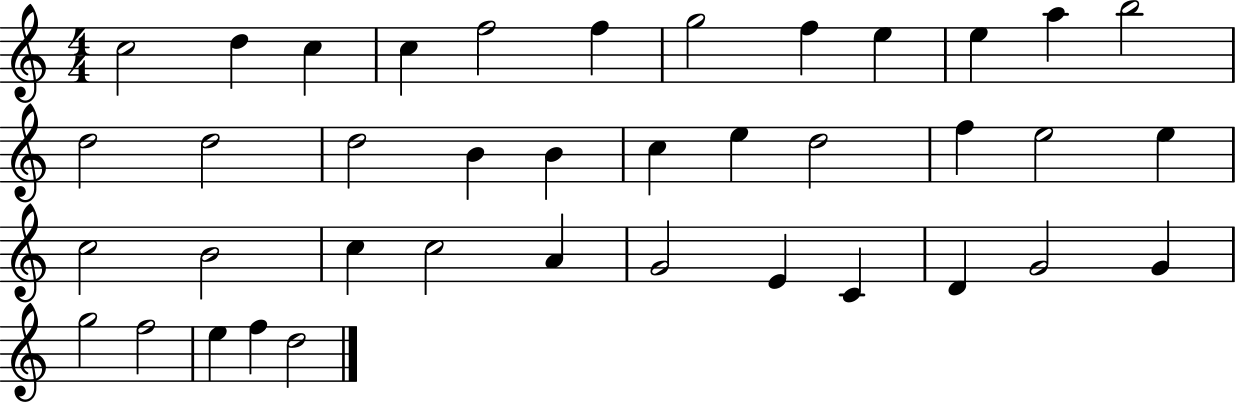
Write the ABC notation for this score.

X:1
T:
M:4/4
L:1/8
K:C
c4 d2 c2 | c2 f4 f2 | g4 f2 e2 | e2 a2 b4 |
d4 d4 | d4 B2 B2 | c2 e2 d4 | f2 e4 e2 |
c4 B4 | c2 c4 A2 | G4 E2 C2 | D2 G4 G2 |
g4 f4 | e2 f2 d4 |]